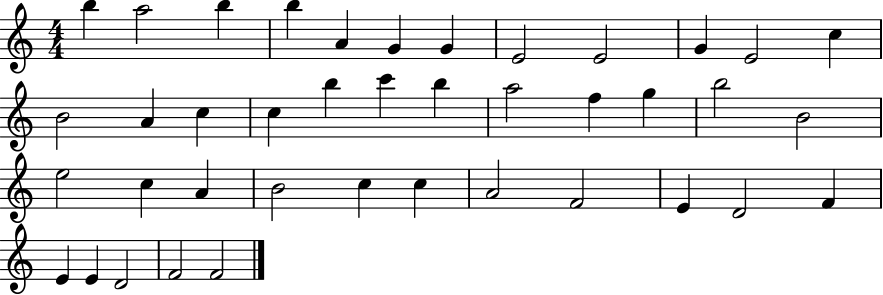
X:1
T:
M:4/4
L:1/8
K:C
b2 a4 b2 | b2 A2 G2 G2 | E4 E4 | G2 E4 c2 |
B4 A2 c2 | c2 b2 c'2 b2 | a4 f2 g2 | b4 B4 |
e4 c2 A2 | B4 c2 c2 | A4 F4 | E2 D4 F2 |
E2 E2 D4 | F4 F4 |]